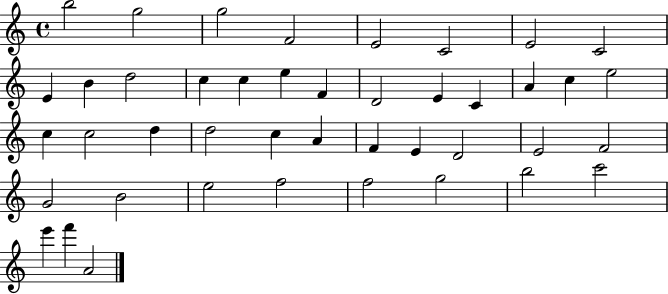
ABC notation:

X:1
T:
M:C
L:1/8
K:C
b4 g4 | g4 F4 | E4 C4 | E4 C4 |
E2 B2 d4 | c2 c2 e2 F2 | D4 E2 C2 | A2 c2 e4 |
c2 c4 d2 | d4 c2 A2 | F2 E2 D4 | E4 F4 |
G4 B4 | e4 f4 | f4 g4 | b4 c'4 |
e'2 f'2 A4 |]